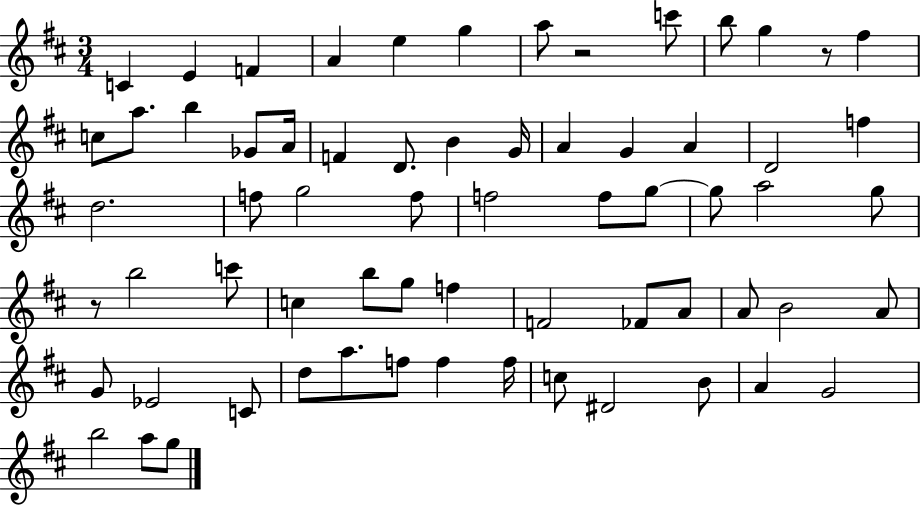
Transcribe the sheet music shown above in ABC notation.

X:1
T:
M:3/4
L:1/8
K:D
=C2 E2 =F2 | A2 e2 g2 | a z4 =c' | b g2 z f2 |
=c a3/2 b2 _G A/2 | =F2 D3/2 B2 G/2 | A2 G2 A2 | D4 =f2 |
d6 | =f g4 =f | =f4 =f g- | g a4 g |
z b4 =c' | =c2 b g =f2 | =F4 _F A | A B4 A |
G _E4 =C | d a3/2 =f =f2 =f/2 | =c ^D4 B | A2 G4 |
b4 a g |]